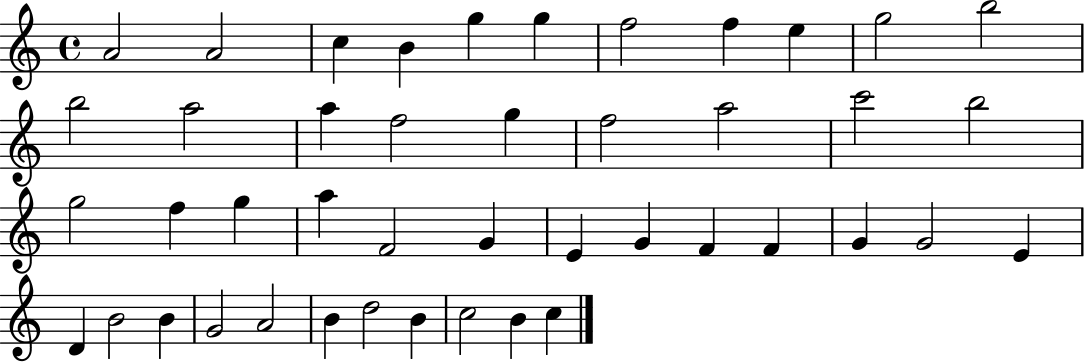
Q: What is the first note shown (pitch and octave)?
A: A4